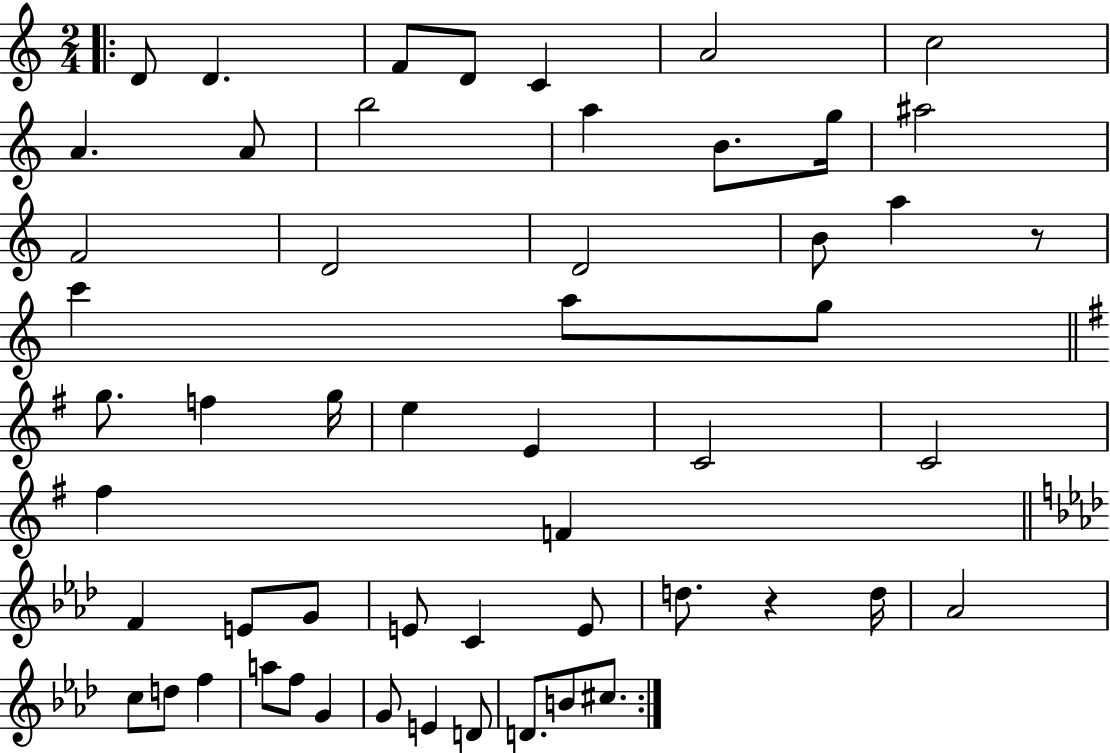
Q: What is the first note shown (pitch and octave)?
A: D4